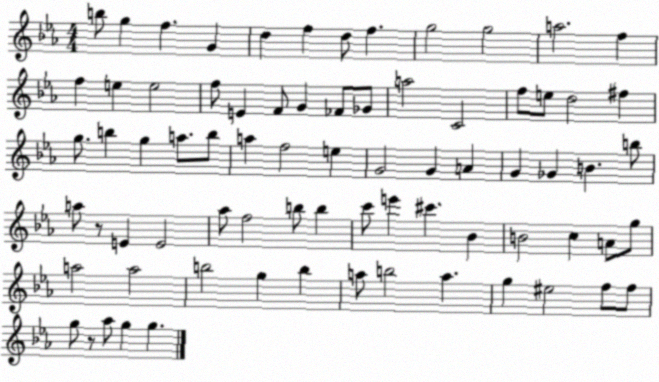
X:1
T:
M:4/4
L:1/8
K:Eb
=b g2 f3 G2 | d2 f2 d f3 | g4 g4 | =a6 f2 |
f2 =e2 =e4 | f =E2 F G2 _F _G | =a4 C4 | f =e d4 ^f2 |
g3/2 =b2 g2 =a3/2 =b | =a2 f4 =e2 | G4 G2 =A2 | G2 _G2 =B3 =b |
=a z =E2 =E4 | a f4 =b =b2 | c' =e'2 ^c'3 B2 | =B4 c2 =A g |
=a4 =a4 | =b4 g2 =b2 | =a =b4 =a3 | g2 ^e4 f f |
g z a g2 g3 |]